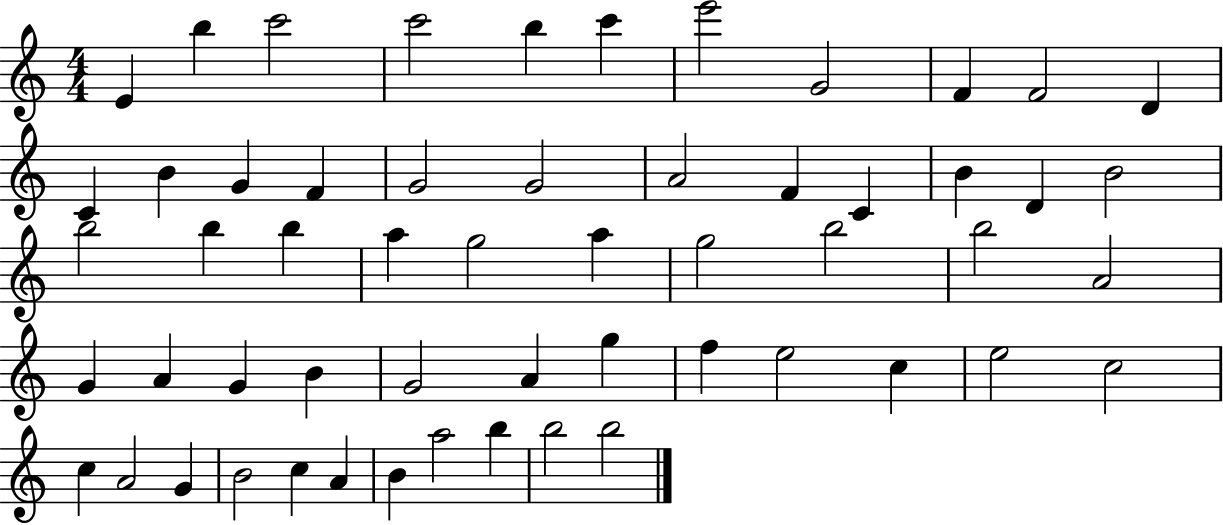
{
  \clef treble
  \numericTimeSignature
  \time 4/4
  \key c \major
  e'4 b''4 c'''2 | c'''2 b''4 c'''4 | e'''2 g'2 | f'4 f'2 d'4 | \break c'4 b'4 g'4 f'4 | g'2 g'2 | a'2 f'4 c'4 | b'4 d'4 b'2 | \break b''2 b''4 b''4 | a''4 g''2 a''4 | g''2 b''2 | b''2 a'2 | \break g'4 a'4 g'4 b'4 | g'2 a'4 g''4 | f''4 e''2 c''4 | e''2 c''2 | \break c''4 a'2 g'4 | b'2 c''4 a'4 | b'4 a''2 b''4 | b''2 b''2 | \break \bar "|."
}